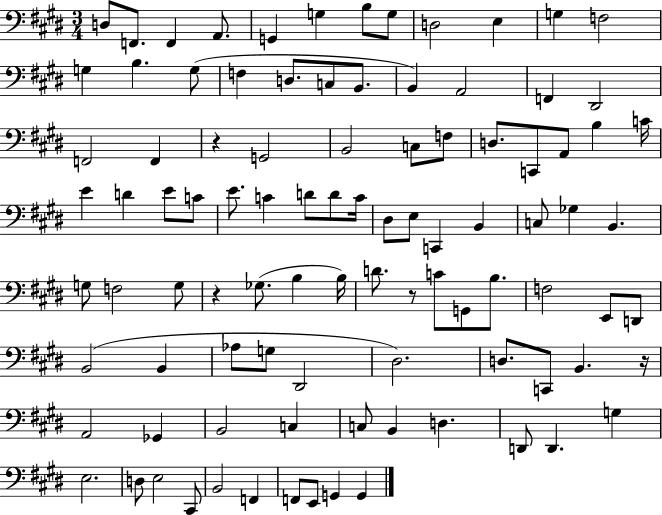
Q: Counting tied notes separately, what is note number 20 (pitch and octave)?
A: B2